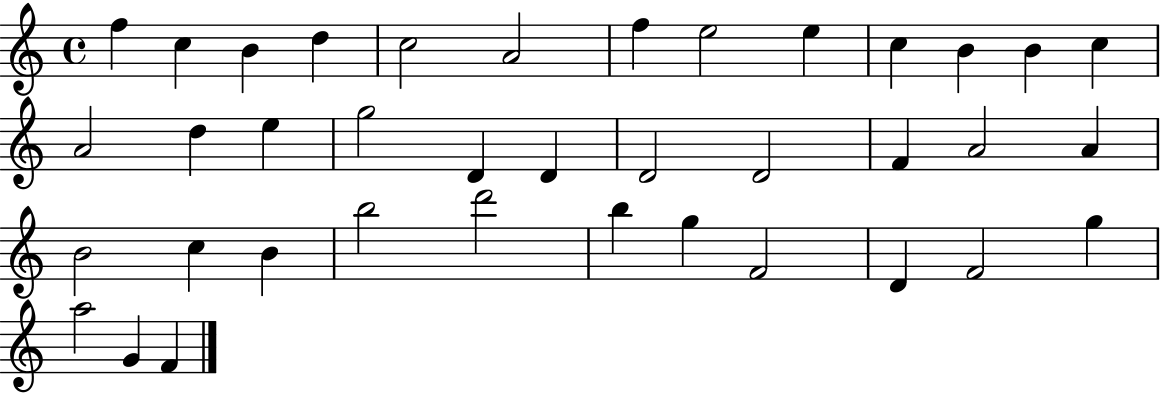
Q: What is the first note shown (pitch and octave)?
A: F5